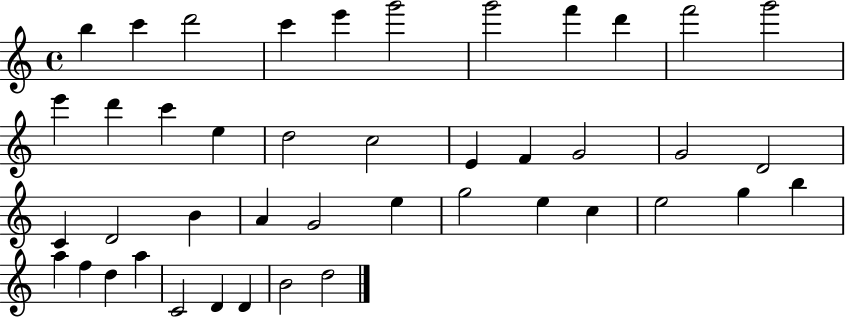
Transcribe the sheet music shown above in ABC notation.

X:1
T:
M:C
L:1/8
K:C
b2 c'2 d'4 | c'2 e'2 g'4 | g'4 f'2 d'2 | f'4 g'4 |
e'2 d'2 c'2 e2 | d4 c4 | E2 F2 G4 | G4 D4 |
C2 D4 B2 | A2 G4 e2 | g4 e2 c2 | e4 g2 b2 |
a2 f2 d2 a2 | C4 D2 D2 | B4 d4 |]